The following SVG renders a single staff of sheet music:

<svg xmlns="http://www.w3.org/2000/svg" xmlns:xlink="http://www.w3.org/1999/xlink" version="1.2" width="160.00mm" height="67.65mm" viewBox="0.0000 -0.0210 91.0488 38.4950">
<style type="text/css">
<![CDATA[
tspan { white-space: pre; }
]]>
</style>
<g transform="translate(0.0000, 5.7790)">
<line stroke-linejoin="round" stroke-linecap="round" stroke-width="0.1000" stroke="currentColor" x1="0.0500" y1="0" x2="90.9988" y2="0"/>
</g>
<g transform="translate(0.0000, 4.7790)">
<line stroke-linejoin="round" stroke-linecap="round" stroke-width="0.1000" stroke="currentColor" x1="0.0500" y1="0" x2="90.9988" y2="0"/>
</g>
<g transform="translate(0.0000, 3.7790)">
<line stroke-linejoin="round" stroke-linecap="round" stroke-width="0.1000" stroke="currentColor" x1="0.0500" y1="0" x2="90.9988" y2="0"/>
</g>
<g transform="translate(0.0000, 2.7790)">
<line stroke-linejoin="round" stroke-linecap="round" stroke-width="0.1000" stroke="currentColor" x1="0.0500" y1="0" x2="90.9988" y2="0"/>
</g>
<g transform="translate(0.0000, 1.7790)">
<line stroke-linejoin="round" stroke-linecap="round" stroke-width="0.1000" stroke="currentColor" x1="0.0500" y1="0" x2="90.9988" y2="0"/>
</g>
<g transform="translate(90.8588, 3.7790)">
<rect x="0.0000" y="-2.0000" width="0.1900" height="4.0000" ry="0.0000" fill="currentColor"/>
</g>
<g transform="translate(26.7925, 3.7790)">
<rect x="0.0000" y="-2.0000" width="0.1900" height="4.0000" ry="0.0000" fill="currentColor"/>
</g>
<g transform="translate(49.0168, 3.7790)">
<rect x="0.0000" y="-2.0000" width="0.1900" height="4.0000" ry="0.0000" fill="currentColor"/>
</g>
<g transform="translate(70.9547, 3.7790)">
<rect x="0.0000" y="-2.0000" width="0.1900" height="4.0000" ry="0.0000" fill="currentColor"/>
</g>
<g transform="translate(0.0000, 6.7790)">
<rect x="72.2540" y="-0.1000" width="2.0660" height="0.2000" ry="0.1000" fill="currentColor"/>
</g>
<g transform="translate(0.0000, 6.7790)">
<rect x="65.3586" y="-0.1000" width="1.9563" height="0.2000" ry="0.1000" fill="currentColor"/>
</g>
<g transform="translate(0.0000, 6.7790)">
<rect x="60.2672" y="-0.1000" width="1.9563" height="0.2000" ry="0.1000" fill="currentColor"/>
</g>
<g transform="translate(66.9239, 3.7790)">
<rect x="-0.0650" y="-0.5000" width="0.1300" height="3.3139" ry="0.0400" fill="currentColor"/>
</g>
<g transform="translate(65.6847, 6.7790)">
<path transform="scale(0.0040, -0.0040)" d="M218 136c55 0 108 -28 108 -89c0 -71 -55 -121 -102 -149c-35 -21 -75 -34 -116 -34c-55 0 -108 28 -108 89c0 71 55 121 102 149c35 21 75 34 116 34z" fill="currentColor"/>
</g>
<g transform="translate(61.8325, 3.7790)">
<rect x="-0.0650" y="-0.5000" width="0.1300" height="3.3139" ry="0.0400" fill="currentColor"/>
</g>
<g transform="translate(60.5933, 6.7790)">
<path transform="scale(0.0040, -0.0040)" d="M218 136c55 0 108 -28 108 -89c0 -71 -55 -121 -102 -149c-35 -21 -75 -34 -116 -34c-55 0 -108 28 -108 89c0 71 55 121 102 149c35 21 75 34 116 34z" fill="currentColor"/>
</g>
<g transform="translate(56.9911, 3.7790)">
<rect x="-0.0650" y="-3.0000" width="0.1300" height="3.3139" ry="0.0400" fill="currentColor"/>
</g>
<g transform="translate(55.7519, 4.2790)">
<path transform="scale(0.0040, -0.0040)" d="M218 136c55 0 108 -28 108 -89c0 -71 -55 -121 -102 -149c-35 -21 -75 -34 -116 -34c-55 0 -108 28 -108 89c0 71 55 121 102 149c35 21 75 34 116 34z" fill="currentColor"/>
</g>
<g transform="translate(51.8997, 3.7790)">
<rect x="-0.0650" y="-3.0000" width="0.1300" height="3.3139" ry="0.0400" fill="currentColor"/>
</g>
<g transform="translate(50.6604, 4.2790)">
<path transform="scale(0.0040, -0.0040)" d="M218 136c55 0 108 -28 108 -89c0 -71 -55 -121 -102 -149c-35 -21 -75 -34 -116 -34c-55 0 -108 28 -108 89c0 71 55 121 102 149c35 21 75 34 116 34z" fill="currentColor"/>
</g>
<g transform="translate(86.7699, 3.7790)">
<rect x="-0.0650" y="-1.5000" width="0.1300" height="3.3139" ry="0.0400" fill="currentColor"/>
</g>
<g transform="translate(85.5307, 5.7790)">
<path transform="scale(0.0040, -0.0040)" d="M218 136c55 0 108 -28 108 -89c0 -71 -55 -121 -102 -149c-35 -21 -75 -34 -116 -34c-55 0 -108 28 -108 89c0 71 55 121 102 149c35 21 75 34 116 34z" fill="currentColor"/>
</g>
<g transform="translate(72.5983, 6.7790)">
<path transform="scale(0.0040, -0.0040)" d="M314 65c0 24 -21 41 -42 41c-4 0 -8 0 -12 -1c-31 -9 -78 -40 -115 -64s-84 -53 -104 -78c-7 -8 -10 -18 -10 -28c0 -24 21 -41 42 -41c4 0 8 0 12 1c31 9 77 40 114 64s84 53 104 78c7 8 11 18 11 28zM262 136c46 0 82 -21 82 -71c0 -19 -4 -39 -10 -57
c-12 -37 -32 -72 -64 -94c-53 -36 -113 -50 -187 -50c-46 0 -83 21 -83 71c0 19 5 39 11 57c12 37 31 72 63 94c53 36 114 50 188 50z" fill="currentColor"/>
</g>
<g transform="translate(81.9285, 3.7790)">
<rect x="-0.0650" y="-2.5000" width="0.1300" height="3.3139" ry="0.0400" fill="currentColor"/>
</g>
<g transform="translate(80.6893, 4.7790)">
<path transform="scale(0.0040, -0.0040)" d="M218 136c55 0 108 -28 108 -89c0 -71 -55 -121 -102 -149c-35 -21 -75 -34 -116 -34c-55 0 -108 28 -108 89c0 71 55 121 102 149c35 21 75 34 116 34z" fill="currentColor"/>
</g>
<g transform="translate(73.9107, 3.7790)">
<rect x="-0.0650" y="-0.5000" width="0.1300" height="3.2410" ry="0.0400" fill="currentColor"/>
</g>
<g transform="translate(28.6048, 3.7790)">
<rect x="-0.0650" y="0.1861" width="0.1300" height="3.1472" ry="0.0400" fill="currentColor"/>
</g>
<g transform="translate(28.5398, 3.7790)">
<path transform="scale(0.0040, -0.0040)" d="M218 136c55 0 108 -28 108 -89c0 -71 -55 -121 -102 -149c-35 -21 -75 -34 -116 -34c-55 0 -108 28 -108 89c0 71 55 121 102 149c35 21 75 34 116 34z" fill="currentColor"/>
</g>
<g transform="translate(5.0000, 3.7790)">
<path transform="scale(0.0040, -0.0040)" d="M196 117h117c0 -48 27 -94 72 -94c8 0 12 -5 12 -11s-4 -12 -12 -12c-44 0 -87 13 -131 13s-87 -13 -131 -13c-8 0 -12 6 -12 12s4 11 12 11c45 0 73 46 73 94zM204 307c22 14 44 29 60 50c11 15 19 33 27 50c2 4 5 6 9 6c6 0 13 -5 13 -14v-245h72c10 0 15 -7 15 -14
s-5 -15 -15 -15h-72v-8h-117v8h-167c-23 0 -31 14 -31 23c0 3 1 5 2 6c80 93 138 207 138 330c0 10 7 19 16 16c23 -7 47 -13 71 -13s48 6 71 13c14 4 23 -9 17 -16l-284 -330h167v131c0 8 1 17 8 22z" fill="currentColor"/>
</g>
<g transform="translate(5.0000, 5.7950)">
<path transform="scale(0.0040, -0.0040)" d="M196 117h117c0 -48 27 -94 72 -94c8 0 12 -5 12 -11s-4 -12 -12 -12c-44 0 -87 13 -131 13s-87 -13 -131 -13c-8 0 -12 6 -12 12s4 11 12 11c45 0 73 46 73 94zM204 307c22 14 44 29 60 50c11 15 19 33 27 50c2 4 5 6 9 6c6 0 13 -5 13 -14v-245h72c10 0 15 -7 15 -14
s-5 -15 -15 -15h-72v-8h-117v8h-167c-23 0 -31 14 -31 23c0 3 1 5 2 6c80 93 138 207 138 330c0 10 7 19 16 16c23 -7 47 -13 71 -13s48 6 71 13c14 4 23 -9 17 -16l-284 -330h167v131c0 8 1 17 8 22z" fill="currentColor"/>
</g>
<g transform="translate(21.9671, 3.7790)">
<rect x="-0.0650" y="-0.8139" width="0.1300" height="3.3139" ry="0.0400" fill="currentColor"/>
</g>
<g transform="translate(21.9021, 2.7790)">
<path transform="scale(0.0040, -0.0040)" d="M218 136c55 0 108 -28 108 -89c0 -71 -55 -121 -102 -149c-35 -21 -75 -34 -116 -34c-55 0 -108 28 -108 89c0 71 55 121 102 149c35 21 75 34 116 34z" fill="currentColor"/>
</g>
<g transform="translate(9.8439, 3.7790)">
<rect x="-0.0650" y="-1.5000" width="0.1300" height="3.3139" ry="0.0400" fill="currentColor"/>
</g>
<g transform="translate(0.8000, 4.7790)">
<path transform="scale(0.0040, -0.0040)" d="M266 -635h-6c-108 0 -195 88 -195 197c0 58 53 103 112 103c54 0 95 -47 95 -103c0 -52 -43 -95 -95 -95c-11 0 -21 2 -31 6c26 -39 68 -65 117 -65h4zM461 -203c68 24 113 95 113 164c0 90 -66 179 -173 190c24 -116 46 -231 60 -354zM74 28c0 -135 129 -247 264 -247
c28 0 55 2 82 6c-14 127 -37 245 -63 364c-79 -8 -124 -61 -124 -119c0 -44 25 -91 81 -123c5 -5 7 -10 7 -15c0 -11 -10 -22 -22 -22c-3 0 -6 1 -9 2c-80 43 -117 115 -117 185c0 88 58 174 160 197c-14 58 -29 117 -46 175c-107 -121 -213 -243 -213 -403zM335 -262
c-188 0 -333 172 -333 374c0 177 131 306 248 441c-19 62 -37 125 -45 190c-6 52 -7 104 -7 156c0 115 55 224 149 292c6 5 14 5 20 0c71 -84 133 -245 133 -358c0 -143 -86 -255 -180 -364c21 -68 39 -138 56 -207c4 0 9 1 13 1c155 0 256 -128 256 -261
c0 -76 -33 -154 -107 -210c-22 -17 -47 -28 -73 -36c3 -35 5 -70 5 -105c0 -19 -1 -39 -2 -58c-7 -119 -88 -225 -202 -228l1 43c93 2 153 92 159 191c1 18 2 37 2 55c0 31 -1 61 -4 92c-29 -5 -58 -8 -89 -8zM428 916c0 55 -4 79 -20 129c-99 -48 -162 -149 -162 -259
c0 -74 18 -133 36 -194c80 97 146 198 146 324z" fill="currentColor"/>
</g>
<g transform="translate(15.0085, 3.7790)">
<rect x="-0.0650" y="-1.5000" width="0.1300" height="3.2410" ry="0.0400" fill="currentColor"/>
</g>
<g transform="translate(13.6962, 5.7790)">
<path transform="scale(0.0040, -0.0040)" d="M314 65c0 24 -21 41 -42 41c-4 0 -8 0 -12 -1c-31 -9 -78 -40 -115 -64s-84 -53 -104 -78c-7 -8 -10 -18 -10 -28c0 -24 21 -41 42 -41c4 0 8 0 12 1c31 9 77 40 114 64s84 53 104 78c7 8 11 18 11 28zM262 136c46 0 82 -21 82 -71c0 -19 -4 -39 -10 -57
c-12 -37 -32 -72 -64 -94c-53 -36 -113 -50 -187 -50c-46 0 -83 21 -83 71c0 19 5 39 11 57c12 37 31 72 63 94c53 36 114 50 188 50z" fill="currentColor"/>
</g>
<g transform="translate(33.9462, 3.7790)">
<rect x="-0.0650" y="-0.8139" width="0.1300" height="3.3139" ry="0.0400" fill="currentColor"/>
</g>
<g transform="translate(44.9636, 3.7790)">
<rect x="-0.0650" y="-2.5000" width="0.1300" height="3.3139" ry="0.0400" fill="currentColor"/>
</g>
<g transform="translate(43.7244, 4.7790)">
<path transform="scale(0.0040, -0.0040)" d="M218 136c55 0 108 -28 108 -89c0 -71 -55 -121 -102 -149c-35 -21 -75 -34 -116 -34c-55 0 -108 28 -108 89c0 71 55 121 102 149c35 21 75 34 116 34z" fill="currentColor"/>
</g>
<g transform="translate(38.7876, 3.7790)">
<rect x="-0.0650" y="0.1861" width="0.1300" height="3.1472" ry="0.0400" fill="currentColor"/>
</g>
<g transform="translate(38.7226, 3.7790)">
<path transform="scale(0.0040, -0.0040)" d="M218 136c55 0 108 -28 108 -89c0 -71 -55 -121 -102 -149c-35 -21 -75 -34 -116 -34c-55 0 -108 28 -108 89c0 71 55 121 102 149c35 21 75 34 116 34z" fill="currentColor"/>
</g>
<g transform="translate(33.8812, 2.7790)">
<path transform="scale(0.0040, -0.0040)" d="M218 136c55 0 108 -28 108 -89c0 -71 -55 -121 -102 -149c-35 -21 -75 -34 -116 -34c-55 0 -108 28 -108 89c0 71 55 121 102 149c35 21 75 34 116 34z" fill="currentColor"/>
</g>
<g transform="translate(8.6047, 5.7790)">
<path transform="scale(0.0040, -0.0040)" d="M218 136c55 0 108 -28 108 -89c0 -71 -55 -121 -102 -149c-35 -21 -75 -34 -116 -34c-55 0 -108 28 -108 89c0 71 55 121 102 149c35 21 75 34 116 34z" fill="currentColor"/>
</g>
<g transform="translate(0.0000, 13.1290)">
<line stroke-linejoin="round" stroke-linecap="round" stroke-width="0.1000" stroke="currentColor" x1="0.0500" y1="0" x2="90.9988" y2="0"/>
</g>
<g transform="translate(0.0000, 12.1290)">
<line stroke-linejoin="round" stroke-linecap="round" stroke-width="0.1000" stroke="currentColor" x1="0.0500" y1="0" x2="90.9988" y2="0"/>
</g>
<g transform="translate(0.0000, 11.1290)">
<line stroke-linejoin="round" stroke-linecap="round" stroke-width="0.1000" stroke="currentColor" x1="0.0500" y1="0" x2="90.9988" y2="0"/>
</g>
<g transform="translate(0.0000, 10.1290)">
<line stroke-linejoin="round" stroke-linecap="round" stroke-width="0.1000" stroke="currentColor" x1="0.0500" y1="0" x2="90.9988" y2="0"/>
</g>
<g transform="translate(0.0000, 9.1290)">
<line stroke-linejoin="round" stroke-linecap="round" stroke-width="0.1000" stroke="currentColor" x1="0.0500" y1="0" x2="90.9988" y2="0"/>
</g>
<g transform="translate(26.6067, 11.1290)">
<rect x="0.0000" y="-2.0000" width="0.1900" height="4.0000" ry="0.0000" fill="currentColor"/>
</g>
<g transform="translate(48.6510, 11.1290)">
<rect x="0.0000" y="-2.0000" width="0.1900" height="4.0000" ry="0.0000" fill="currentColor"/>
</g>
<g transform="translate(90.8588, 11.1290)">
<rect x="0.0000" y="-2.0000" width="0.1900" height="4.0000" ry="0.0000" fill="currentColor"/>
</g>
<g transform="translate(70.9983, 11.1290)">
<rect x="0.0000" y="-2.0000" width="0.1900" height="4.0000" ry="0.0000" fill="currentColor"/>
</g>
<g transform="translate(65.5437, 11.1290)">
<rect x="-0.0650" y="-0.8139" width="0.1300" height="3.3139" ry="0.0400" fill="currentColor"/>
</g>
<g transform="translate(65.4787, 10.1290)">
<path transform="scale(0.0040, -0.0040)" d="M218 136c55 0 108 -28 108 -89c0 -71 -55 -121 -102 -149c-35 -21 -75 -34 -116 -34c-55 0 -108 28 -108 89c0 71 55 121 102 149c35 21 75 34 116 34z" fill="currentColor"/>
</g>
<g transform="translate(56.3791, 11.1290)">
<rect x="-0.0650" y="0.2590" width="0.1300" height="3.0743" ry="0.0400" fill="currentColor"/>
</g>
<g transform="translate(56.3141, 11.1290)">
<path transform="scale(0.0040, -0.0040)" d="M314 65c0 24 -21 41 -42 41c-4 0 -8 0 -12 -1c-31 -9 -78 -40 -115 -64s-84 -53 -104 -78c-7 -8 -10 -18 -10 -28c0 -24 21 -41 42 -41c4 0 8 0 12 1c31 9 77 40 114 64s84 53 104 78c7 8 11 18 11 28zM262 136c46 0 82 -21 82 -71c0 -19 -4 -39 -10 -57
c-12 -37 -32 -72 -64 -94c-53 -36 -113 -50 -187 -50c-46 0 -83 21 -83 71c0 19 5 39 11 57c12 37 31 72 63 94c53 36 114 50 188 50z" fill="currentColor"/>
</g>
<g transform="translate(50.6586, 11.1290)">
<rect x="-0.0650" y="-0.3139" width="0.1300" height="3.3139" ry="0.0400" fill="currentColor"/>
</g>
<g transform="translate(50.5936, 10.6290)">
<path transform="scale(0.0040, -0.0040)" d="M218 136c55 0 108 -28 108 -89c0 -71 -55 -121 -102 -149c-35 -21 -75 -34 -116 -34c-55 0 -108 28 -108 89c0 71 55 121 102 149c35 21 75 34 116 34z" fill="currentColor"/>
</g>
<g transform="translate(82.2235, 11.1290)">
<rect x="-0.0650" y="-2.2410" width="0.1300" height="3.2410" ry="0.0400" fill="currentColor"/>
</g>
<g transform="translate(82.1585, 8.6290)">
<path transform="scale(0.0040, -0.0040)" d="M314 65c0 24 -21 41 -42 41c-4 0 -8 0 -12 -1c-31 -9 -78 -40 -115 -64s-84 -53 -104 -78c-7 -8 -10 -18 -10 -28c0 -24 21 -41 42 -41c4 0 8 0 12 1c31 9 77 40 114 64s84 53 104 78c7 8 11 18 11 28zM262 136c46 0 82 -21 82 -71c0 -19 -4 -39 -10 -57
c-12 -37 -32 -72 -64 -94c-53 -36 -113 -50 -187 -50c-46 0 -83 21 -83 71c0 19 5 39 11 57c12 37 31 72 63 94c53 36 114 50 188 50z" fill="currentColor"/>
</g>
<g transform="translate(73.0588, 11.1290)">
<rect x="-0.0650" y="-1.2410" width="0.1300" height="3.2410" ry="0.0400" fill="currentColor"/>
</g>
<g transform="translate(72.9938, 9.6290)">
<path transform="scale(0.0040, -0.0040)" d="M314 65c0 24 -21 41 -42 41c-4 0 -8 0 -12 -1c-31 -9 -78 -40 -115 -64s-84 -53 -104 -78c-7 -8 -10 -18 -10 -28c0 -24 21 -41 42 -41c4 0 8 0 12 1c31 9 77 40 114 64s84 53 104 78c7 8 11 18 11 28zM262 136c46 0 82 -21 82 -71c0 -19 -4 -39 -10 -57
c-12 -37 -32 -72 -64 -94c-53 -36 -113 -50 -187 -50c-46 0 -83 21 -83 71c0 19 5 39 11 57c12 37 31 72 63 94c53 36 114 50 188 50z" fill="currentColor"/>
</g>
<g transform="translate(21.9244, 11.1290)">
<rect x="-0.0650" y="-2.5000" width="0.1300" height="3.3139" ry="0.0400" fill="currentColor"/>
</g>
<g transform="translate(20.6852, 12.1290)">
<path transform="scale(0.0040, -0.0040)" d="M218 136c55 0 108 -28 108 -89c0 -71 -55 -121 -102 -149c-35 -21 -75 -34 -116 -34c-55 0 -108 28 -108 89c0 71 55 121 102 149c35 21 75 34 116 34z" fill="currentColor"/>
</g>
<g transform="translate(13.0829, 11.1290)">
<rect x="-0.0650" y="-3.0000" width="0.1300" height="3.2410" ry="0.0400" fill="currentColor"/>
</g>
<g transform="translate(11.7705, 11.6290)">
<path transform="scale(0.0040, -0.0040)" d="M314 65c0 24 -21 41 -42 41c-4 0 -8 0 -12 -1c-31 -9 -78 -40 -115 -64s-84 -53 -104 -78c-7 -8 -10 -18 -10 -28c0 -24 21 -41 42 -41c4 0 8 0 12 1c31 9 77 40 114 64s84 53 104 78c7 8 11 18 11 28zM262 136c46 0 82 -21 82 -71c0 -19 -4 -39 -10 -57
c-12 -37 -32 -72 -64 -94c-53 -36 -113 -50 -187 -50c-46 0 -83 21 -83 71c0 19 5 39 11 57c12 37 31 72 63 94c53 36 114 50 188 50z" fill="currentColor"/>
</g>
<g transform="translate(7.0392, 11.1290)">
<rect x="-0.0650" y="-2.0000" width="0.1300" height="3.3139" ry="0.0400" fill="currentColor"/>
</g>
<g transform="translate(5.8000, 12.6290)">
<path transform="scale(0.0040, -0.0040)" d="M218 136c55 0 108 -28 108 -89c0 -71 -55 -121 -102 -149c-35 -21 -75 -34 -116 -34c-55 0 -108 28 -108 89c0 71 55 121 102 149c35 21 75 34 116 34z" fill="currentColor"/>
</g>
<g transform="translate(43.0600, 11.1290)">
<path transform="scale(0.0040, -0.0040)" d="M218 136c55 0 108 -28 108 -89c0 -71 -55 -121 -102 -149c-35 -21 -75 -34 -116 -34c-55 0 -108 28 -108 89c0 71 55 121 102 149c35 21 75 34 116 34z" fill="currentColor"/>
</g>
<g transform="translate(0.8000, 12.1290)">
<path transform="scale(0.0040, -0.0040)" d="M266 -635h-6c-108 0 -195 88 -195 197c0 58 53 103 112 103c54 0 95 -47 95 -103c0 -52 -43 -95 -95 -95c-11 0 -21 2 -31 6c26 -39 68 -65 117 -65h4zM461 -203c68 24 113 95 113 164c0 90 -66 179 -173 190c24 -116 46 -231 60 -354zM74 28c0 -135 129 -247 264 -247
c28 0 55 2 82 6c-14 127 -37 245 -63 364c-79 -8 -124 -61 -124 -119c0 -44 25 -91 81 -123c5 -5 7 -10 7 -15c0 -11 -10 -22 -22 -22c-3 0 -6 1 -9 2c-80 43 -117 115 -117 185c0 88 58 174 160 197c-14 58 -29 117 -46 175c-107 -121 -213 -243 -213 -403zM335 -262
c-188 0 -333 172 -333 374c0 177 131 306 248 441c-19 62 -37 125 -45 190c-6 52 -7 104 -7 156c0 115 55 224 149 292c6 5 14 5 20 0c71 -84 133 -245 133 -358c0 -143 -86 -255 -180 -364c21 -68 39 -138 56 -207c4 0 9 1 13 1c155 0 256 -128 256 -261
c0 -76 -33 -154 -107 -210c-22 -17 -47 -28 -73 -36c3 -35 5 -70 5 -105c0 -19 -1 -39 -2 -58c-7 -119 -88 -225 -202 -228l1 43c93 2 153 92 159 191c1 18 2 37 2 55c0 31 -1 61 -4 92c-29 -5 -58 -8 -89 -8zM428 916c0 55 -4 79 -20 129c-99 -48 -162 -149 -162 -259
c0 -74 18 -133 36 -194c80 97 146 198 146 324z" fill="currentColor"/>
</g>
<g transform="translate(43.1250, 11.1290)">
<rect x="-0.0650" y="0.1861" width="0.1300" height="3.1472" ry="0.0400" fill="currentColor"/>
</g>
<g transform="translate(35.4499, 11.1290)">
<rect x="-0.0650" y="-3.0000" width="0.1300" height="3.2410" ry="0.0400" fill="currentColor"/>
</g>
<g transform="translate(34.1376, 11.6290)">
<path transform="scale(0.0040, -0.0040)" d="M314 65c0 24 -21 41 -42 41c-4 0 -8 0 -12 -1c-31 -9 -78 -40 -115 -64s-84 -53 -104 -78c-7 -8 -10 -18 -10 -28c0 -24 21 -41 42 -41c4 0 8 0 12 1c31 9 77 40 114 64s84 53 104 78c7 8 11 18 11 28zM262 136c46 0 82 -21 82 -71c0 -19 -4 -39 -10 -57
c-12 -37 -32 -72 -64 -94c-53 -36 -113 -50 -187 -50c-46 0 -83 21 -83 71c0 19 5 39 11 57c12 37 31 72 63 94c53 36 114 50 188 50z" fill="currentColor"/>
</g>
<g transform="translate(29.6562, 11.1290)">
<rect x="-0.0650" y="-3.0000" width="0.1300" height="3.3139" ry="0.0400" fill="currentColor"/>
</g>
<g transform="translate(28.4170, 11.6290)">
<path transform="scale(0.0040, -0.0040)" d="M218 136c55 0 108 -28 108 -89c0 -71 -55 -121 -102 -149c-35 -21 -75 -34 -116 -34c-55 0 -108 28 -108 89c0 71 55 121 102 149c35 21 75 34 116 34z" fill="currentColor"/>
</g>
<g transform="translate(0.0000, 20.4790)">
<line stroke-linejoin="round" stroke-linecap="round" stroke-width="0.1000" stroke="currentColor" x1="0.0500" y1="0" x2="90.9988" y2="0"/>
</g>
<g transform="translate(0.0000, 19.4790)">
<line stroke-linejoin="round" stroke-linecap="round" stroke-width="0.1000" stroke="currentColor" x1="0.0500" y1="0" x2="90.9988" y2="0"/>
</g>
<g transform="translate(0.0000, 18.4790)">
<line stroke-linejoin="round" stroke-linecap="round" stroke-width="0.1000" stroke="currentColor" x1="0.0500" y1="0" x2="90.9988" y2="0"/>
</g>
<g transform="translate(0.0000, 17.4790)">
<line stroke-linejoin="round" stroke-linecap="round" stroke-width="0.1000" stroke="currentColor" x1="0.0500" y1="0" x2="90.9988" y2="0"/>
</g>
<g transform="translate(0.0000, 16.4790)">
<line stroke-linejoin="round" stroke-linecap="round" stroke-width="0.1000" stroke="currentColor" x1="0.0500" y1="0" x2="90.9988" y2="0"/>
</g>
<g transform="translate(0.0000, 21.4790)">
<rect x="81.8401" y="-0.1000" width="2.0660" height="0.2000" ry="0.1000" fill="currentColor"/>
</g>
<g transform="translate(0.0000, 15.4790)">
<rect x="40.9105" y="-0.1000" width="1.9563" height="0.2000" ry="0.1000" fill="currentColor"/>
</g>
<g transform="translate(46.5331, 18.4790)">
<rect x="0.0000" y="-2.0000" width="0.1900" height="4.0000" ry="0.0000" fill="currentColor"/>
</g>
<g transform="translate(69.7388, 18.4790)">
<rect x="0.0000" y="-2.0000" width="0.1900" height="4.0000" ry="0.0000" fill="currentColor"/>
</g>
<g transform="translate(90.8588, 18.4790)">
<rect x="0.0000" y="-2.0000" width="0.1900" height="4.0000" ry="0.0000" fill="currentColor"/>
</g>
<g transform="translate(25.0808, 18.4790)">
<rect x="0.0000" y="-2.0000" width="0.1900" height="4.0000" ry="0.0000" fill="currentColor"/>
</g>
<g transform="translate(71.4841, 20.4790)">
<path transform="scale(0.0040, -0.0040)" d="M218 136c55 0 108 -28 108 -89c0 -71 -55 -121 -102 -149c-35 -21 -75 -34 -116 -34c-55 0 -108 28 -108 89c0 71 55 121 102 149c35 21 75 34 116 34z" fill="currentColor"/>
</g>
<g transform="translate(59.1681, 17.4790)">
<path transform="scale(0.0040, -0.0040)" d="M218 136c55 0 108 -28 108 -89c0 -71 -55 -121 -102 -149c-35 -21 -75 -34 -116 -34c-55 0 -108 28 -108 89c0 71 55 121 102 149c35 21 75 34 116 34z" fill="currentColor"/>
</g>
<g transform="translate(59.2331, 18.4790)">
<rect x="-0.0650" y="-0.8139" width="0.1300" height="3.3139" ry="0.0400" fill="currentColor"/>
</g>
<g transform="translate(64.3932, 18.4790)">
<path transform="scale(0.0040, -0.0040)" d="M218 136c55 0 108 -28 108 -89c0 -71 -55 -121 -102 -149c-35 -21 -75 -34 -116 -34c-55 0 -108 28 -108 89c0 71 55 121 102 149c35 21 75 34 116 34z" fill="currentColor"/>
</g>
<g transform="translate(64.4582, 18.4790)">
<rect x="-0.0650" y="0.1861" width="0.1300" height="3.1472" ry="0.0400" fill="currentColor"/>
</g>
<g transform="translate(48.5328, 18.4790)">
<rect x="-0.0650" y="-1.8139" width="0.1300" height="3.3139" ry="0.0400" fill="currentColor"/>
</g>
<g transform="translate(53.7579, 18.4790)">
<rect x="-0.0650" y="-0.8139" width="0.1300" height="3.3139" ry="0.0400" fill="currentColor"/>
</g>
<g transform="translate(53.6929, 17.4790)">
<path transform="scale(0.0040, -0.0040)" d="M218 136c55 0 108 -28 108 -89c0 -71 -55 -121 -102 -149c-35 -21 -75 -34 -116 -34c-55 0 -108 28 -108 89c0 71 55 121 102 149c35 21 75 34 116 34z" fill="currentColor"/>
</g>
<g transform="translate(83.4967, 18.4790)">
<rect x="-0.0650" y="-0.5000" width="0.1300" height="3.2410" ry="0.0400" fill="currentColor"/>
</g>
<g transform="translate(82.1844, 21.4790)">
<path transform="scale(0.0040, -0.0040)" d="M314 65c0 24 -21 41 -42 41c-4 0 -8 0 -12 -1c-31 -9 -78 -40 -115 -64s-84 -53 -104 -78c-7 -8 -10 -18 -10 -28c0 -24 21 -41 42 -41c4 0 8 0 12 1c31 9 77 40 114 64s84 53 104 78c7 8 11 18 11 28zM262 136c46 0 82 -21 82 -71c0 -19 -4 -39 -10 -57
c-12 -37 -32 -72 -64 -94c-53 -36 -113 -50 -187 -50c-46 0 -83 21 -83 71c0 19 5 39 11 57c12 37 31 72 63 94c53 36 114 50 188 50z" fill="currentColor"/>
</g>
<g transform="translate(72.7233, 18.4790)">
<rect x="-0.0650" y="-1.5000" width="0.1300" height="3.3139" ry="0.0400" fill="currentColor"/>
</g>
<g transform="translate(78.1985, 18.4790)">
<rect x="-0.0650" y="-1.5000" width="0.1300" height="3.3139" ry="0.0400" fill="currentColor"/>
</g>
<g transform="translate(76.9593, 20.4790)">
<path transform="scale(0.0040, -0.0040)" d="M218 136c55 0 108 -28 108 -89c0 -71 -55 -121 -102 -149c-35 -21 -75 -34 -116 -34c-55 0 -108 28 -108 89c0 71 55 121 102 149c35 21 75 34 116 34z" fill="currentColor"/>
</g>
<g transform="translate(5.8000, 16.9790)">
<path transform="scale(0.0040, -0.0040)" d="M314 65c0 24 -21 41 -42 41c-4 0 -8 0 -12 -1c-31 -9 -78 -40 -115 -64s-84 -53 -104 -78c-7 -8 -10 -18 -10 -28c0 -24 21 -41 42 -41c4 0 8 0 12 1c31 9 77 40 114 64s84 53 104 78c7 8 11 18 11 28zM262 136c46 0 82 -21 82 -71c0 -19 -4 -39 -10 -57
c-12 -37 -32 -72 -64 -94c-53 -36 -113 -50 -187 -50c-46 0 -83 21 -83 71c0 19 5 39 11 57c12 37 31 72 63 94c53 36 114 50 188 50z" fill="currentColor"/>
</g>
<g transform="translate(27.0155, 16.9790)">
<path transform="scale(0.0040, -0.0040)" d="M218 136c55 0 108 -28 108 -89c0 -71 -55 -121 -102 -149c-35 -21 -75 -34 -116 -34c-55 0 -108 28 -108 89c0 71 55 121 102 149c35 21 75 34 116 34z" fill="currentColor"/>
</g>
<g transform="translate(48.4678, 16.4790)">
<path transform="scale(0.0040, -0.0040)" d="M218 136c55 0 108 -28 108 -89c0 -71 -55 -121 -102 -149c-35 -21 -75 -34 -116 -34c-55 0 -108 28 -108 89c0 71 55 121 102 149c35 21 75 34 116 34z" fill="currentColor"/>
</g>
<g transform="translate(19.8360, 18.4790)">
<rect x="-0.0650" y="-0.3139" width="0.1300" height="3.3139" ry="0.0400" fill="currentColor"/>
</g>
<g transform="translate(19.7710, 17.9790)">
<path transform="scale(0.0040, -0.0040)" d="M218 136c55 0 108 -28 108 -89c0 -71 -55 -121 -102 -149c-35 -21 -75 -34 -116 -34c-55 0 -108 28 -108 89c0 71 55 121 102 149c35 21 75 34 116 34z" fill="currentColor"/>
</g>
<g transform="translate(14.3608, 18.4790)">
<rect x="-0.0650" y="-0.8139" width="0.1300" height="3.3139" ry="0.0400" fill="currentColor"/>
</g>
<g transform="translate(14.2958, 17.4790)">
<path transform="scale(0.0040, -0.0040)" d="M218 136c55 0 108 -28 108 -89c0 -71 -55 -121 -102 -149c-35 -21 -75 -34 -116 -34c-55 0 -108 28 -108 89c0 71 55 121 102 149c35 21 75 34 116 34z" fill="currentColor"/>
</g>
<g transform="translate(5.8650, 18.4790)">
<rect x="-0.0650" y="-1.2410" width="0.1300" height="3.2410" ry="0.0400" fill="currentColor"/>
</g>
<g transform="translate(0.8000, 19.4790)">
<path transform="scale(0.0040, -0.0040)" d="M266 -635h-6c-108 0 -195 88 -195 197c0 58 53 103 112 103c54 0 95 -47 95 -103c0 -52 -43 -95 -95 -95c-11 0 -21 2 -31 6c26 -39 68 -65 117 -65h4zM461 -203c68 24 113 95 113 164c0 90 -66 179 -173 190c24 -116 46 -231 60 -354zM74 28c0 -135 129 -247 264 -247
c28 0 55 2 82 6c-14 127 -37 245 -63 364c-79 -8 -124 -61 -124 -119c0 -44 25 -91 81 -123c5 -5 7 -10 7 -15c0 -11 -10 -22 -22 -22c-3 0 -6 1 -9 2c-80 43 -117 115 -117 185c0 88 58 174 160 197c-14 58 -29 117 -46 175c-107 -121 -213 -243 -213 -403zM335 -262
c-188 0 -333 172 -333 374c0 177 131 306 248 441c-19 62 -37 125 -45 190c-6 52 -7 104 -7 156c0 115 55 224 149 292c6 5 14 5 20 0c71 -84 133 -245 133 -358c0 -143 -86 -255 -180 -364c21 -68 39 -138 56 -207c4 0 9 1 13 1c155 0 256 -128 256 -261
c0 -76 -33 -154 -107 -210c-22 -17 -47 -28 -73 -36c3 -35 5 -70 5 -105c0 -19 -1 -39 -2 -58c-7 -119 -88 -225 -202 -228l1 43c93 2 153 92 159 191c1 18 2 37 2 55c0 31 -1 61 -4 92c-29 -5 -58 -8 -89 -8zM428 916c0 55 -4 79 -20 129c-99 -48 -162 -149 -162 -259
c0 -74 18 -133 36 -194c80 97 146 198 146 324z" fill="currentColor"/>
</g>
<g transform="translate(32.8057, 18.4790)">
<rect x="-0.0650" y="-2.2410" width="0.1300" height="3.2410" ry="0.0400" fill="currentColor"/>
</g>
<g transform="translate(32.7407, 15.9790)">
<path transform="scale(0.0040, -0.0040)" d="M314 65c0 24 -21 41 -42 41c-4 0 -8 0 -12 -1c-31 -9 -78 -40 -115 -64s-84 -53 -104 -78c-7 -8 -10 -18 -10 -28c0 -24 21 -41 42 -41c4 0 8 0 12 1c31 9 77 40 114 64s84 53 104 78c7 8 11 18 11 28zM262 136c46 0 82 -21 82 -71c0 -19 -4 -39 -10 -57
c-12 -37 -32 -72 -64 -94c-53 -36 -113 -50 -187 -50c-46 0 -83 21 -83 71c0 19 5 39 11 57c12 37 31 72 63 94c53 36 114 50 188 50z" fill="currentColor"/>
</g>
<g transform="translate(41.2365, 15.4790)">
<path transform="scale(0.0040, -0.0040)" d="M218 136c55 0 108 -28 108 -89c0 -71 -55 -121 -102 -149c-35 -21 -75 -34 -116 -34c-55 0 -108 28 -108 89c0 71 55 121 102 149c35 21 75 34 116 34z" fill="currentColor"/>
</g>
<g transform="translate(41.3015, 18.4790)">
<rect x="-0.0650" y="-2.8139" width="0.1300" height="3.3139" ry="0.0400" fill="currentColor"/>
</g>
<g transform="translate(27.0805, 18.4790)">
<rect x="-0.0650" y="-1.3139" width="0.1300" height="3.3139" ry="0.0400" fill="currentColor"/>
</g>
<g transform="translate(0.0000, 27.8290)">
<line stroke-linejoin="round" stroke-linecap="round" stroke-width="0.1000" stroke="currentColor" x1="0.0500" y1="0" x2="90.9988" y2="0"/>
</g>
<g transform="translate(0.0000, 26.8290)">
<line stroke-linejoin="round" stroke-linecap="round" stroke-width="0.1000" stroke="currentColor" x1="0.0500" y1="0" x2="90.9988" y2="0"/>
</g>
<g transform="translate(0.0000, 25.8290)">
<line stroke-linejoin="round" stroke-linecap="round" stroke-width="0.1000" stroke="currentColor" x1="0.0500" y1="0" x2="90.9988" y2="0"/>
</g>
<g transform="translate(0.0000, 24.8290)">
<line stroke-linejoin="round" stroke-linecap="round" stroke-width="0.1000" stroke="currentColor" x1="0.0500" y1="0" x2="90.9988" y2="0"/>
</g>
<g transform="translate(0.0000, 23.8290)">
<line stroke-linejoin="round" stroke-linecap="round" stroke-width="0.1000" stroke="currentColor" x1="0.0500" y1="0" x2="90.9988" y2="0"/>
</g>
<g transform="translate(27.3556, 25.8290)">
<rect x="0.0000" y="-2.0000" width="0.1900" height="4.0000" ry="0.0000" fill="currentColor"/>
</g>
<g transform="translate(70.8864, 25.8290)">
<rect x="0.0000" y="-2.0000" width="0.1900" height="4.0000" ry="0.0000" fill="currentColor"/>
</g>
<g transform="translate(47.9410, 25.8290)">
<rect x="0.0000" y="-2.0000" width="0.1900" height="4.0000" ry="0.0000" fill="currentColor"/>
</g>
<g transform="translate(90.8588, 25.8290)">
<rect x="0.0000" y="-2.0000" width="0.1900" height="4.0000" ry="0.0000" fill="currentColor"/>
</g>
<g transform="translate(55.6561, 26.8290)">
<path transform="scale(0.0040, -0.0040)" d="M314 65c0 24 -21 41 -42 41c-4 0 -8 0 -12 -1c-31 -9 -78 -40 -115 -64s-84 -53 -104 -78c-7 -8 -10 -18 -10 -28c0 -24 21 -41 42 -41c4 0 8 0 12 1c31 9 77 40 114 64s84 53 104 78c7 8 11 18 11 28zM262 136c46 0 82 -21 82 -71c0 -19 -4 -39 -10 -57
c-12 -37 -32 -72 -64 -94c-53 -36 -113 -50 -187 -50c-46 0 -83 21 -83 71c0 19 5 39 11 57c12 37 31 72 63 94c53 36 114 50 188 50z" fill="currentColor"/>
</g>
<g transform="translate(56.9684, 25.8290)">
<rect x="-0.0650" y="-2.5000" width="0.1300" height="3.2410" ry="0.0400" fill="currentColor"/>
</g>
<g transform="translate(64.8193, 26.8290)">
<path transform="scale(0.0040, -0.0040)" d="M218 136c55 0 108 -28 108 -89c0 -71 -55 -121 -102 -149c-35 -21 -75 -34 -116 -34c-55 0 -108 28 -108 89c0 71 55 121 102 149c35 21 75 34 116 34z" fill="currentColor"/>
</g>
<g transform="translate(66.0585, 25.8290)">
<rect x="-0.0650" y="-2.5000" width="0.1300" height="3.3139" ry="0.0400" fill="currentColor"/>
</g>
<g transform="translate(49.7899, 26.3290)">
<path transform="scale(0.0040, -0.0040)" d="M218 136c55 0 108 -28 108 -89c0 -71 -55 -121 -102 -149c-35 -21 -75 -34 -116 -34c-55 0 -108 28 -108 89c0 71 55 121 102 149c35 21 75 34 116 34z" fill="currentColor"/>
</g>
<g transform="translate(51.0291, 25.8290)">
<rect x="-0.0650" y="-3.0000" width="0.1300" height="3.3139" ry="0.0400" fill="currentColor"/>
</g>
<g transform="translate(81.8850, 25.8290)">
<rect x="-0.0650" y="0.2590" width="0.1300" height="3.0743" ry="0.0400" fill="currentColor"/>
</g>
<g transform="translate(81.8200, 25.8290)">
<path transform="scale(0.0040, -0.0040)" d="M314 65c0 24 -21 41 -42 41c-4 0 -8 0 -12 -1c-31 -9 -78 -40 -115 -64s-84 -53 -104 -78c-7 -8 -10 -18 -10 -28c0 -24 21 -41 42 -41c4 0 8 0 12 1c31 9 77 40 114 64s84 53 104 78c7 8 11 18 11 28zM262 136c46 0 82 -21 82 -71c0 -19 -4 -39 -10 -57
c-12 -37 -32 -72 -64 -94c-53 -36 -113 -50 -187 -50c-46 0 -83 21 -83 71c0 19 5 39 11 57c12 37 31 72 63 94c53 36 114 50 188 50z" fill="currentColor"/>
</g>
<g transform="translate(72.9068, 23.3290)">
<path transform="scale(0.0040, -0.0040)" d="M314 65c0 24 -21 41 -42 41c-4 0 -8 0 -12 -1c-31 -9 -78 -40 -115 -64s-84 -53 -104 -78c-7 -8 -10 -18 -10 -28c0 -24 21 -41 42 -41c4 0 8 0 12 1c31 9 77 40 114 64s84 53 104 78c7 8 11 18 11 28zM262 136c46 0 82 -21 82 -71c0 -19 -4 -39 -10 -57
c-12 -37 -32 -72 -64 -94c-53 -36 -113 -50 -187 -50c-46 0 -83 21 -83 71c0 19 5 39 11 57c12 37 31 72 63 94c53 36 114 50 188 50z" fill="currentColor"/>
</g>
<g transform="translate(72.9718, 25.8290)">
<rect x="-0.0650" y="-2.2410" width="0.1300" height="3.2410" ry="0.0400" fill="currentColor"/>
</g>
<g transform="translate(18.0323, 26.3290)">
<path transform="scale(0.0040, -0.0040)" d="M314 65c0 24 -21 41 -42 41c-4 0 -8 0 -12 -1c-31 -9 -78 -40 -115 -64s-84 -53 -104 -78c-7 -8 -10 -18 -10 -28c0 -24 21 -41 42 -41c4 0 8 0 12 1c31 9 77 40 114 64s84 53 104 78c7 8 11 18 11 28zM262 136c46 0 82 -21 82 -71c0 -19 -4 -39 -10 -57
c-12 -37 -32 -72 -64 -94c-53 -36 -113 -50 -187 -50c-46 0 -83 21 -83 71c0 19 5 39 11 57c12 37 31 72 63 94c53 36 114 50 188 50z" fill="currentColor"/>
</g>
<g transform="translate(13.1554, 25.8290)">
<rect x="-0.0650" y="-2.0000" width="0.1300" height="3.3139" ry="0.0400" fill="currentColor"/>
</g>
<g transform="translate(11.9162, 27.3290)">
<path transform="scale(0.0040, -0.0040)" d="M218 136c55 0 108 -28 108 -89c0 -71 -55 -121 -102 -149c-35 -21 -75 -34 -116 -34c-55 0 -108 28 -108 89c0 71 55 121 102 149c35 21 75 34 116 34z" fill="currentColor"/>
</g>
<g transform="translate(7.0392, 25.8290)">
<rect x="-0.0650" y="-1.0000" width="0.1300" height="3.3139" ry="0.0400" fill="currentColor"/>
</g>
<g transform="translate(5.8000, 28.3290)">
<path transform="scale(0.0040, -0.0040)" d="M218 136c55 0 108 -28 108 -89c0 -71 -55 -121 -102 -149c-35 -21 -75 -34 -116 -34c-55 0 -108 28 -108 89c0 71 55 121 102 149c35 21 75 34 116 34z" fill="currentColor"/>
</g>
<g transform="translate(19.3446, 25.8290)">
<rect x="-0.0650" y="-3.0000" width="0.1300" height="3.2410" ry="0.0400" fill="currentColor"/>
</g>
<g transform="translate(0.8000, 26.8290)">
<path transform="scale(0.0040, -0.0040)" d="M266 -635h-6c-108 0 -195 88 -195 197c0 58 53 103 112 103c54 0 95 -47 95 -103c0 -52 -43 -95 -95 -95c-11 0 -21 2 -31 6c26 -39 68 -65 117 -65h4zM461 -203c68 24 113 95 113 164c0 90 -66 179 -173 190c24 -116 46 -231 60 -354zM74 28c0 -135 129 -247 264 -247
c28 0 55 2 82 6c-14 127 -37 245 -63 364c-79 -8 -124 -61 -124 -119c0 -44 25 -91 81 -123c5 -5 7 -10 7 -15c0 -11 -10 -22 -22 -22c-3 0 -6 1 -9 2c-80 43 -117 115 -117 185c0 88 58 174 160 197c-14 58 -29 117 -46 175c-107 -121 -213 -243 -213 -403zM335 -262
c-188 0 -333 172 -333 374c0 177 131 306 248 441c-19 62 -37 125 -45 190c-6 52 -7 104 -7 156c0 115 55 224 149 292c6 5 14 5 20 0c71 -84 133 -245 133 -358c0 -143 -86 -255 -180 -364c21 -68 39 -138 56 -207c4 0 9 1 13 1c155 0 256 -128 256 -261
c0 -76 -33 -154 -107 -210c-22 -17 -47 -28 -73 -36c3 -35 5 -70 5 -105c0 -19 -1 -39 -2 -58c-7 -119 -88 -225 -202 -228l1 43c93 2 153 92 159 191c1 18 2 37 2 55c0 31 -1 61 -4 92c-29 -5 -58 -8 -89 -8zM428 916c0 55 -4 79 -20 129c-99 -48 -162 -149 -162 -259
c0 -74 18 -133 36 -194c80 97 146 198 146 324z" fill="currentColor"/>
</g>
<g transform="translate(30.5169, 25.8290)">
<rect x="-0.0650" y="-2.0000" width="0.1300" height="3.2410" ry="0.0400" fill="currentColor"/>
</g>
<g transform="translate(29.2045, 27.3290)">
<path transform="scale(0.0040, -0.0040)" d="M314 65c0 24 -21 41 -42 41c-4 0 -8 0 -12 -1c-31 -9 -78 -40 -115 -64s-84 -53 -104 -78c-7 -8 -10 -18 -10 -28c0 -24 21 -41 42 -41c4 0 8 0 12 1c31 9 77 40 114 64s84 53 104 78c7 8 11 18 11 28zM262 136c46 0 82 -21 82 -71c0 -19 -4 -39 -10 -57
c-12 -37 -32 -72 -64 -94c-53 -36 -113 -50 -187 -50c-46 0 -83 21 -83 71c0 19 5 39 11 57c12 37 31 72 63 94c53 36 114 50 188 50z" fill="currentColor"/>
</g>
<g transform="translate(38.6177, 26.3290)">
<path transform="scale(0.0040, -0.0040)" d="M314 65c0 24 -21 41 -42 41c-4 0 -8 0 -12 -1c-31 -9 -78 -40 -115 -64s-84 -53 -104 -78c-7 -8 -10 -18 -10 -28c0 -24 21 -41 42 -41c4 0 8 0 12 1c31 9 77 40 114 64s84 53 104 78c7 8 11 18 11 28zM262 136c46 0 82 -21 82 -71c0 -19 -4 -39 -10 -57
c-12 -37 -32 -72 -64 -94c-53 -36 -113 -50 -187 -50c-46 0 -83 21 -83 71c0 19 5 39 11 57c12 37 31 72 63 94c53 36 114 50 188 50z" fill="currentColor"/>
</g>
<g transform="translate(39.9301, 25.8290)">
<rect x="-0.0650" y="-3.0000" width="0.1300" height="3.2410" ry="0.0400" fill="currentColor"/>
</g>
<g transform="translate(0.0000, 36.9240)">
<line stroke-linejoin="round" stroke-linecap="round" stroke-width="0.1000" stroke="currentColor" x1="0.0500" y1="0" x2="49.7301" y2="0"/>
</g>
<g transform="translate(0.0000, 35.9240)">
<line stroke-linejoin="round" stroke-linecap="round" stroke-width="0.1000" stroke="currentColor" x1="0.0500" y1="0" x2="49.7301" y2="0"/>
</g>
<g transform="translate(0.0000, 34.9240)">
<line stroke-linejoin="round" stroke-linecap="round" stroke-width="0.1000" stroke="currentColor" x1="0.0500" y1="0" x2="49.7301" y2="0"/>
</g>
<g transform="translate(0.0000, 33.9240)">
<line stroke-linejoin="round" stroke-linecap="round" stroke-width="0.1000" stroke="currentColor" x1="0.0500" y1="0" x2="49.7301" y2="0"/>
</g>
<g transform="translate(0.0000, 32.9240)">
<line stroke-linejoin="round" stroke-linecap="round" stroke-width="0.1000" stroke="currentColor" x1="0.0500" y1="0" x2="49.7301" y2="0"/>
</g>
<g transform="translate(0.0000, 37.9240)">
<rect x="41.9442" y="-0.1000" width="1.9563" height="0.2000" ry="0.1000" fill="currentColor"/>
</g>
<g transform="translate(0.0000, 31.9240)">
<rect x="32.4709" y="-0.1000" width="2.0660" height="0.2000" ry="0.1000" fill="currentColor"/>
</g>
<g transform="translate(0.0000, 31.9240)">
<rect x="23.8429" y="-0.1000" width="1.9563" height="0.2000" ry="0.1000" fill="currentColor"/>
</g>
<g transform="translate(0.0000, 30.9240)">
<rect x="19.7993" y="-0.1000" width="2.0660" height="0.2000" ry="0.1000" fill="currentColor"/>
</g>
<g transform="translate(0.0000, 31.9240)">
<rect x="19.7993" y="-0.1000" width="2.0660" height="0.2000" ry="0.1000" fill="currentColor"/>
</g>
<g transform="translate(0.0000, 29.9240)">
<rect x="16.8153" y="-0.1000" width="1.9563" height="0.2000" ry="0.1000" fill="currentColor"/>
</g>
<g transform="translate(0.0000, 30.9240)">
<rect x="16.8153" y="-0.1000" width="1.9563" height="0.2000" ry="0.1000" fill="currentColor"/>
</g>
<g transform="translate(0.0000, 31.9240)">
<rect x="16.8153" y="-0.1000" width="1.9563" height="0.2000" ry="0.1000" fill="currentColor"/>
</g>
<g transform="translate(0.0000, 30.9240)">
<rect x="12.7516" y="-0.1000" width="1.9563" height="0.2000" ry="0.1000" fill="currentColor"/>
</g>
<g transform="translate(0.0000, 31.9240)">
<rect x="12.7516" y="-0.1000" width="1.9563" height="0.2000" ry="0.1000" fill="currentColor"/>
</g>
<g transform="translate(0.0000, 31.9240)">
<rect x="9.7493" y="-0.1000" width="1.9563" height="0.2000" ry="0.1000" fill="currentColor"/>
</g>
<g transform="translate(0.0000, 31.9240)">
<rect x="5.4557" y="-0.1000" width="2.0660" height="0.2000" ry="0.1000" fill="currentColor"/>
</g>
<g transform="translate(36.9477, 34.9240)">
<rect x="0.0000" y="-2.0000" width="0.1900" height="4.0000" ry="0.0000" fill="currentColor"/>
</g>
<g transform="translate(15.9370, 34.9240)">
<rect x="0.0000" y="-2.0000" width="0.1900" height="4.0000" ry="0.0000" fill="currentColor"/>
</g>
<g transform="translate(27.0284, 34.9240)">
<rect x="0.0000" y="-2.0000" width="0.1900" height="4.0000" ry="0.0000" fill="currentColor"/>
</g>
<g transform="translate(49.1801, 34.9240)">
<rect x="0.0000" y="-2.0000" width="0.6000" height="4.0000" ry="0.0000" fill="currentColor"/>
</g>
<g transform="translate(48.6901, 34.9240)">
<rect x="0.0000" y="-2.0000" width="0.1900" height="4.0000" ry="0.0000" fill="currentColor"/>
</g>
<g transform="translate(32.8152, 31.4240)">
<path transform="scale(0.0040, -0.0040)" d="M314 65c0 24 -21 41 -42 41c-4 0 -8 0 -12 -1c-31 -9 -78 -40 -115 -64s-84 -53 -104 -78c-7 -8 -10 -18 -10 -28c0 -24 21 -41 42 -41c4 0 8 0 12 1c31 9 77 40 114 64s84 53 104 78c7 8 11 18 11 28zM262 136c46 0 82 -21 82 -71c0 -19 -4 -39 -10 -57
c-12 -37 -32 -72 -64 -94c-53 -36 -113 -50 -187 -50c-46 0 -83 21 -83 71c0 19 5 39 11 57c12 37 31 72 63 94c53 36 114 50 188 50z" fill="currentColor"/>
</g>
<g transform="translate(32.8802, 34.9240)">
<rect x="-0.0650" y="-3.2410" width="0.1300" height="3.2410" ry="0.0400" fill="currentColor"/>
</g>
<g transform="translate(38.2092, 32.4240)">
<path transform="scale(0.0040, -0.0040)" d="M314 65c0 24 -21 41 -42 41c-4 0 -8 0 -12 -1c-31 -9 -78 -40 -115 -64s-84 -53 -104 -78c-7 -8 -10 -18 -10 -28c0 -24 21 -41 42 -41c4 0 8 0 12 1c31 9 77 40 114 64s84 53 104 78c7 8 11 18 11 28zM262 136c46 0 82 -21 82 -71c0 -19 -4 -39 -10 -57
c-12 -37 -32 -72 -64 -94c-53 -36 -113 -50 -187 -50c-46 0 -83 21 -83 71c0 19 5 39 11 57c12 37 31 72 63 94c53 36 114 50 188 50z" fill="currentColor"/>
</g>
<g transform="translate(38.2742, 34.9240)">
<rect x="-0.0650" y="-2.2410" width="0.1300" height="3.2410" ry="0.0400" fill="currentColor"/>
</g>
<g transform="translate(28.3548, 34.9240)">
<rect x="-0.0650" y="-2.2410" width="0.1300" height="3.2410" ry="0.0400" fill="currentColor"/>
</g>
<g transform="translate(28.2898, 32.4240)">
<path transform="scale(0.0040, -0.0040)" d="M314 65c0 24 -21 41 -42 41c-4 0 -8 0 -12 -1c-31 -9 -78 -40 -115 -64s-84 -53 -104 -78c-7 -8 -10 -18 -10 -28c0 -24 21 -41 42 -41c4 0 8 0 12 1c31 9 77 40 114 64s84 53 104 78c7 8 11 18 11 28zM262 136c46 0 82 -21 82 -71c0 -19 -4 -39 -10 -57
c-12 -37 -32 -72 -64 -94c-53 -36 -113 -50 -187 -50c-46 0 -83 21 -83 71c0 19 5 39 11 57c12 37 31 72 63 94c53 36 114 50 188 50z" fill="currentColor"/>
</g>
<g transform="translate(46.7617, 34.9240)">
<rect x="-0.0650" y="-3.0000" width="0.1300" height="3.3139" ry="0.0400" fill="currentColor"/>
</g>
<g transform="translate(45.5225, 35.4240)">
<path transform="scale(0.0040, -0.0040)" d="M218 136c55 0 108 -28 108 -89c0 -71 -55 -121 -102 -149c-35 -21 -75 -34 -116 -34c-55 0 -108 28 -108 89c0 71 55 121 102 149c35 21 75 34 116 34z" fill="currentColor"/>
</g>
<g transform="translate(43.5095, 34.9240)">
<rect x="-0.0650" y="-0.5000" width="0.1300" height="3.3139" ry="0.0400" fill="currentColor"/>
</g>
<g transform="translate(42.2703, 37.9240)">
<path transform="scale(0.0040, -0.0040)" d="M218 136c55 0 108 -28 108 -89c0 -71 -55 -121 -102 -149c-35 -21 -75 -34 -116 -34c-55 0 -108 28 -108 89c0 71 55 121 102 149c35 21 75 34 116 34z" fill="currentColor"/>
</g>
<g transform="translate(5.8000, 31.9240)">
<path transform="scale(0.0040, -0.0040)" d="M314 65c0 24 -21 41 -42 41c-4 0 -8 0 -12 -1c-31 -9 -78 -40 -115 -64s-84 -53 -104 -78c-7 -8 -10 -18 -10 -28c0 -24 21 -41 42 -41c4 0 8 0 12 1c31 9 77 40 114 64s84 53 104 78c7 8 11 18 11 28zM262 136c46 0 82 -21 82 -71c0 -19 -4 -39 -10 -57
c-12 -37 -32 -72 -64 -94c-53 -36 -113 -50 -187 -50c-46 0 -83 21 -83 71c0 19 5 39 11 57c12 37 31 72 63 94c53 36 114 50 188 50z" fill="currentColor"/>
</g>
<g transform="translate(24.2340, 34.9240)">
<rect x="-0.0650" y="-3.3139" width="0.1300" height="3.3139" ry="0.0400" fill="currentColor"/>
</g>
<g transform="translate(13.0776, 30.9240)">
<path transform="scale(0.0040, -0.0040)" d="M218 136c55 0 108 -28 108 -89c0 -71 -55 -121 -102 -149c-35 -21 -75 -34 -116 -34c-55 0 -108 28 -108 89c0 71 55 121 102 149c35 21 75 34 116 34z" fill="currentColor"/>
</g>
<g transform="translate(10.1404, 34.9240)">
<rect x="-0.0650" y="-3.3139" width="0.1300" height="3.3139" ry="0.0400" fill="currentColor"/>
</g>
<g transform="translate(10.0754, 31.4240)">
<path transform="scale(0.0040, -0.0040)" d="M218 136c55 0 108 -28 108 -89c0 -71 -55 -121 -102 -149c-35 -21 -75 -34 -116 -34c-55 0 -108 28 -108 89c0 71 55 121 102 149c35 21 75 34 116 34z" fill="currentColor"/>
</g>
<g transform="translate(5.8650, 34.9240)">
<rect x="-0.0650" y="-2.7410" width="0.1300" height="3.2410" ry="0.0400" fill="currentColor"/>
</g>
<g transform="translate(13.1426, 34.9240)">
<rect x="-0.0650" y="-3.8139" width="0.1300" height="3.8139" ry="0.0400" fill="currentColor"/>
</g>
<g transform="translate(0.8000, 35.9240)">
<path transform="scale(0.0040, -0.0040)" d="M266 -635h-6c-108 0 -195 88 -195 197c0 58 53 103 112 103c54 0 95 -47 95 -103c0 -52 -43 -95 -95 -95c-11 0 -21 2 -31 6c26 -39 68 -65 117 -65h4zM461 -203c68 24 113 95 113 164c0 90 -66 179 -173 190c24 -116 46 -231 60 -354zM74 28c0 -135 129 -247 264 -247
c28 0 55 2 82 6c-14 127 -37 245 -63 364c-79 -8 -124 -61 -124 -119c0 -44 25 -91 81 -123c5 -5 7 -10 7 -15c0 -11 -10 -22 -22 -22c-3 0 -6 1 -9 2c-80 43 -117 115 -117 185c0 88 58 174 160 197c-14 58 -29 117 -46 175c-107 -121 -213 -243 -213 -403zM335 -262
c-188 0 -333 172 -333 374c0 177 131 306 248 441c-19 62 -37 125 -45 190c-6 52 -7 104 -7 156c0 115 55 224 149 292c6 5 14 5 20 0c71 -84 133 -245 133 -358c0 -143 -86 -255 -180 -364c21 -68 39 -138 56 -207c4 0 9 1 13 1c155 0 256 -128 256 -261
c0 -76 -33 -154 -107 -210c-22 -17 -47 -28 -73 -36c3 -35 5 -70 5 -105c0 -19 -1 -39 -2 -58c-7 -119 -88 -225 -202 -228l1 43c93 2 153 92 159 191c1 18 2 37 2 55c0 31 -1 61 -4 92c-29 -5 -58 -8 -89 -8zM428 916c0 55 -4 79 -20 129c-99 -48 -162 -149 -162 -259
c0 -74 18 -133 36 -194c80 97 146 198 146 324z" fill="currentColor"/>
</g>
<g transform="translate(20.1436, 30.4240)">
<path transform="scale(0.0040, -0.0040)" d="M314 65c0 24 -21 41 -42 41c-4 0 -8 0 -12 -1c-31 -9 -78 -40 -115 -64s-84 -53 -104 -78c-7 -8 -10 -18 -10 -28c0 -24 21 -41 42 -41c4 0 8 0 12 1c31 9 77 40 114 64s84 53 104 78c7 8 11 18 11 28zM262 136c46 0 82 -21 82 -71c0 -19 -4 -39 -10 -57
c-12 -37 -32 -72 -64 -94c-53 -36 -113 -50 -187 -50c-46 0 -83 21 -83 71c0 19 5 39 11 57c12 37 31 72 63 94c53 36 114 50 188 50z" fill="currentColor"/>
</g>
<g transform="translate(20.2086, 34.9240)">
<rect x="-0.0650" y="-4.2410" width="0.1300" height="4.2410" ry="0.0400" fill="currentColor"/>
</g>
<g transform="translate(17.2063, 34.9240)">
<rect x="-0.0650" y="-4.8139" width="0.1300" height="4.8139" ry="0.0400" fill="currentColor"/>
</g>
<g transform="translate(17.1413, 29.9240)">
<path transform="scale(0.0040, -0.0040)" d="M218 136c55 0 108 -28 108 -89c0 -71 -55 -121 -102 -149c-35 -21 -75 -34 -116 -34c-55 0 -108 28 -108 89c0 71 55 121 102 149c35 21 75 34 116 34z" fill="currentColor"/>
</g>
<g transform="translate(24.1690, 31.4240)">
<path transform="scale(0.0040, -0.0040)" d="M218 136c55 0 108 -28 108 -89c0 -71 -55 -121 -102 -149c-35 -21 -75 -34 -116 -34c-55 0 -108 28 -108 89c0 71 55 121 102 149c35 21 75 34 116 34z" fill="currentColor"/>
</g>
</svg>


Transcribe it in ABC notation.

X:1
T:
M:4/4
L:1/8
K:C
E2 E4 d2 | B2 d2 B2 G2 | A2 A2 C2 C2 | C4 G2 E2 |
F2 A4 G2 | A2 A4 B2 | c2 B4 d2 | e4 g4 |
e4 d2 c2 | e2 g4 a2 | f2 d2 d2 B2 | E2 E2 C4 |
D2 F2 A4 | F4 A4 | A2 G4 G2 | g4 B4 |
a4 b2 c'2 | e'2 d'4 b2 | g4 b4 | g4 C2 A2 |]